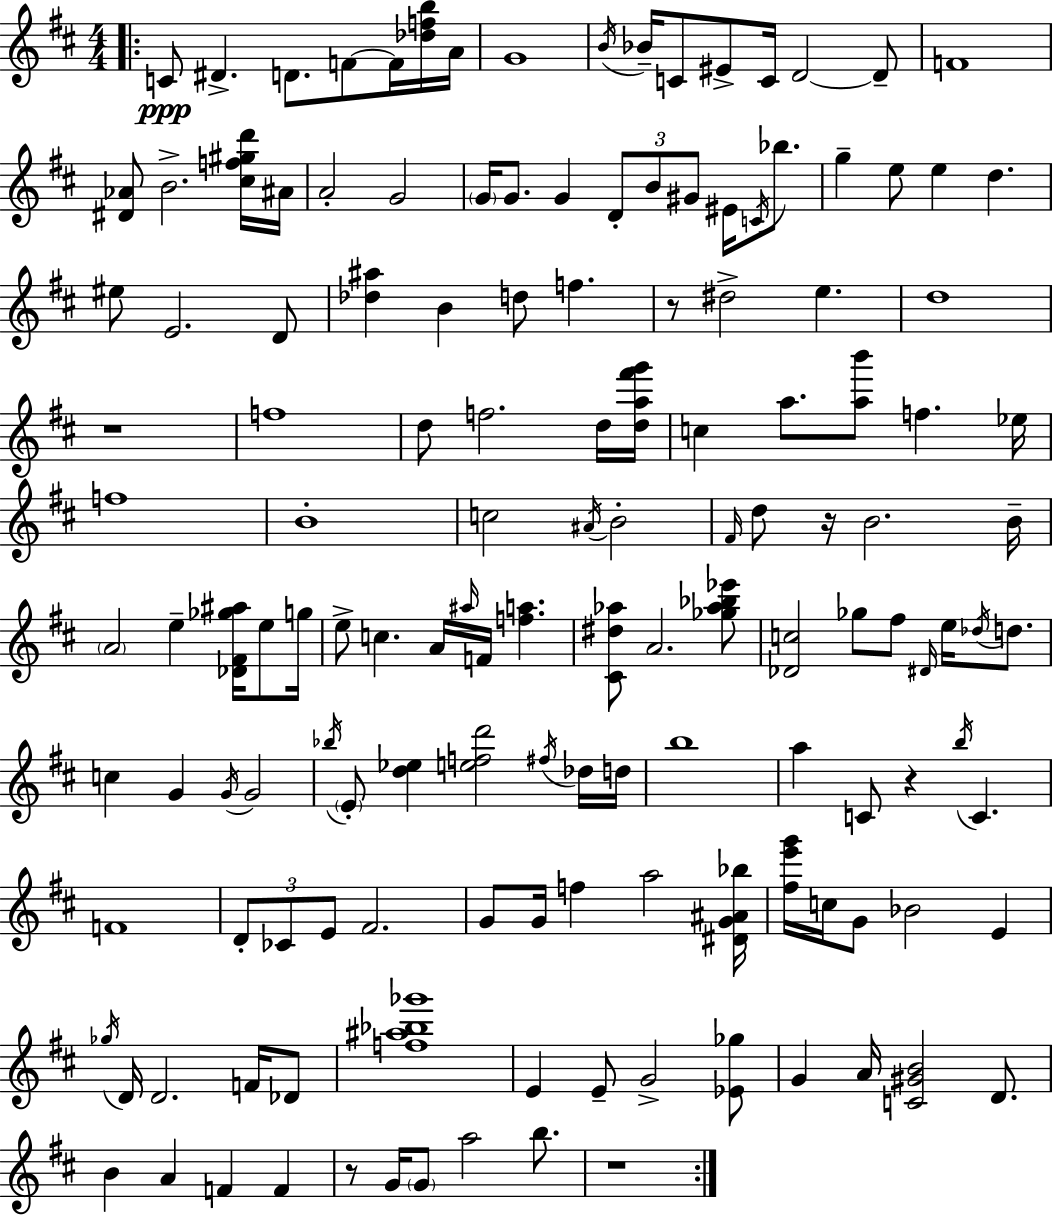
{
  \clef treble
  \numericTimeSignature
  \time 4/4
  \key d \major
  \repeat volta 2 { \bar ".|:" c'8\ppp dis'4.-> d'8. f'8~ f'16 <des'' f'' b''>16 a'16 | g'1 | \acciaccatura { b'16 } bes'16-- c'8 eis'8-> c'16 d'2~ d'8-- | f'1 | \break <dis' aes'>8 b'2.-> <cis'' f'' gis'' d'''>16 ais'16 | a'2-. g'2 | \parenthesize g'16 g'8. g'4 \tuplet 3/2 { d'8-. b'8 gis'8 } eis'16 \acciaccatura { c'16 } bes''8. | g''4-- e''8 e''4 d''4. | \break eis''8 e'2. d'8 | <des'' ais''>4 b'4 d''8 f''4. | r8 dis''2-> e''4. | d''1 | \break r1 | f''1 | d''8 f''2. d''16 <d'' a'' fis''' g'''>16 | c''4 a''8. <a'' b'''>8 f''4. ees''16 | \break f''1 | b'1-. | c''2 \acciaccatura { ais'16 } b'2-. | \grace { fis'16 } d''8 r16 b'2. b'16-- | \break \parenthesize a'2 e''4-- <des' fis' ges'' ais''>16 e''8 g''16 | e''8-> c''4. a'16 \grace { ais''16 } f'16 <f'' a''>4. | <cis' dis'' aes''>8 a'2. <ges'' aes'' bes'' ees'''>8 | <des' c''>2 ges''8 fis''8 \grace { dis'16 } e''16 \acciaccatura { des''16 } d''8. | \break c''4 g'4 \acciaccatura { g'16 } g'2 | \acciaccatura { bes''16 } \parenthesize e'8-. <d'' ees''>4 <e'' f'' d'''>2 \acciaccatura { fis''16 } des''16 d''16 | b''1 | a''4 c'8 r4 \acciaccatura { b''16 } c'4. | \break f'1 | \tuplet 3/2 { d'8-. ces'8 e'8 } fis'2. | g'8 g'16 f''4 a''2 <dis' g' ais' bes''>16 | <fis'' e''' g'''>16 c''16 g'8 bes'2 e'4 | \break \acciaccatura { ges''16 } d'16 d'2. f'16 des'8 | <f'' ais'' bes'' ges'''>1 | e'4 e'8-- g'2-> <ees' ges''>8 | g'4 a'16 <c' gis' b'>2 d'8. | \break b'4 a'4 f'4 f'4 | r8 g'16 \parenthesize g'8 a''2 b''8. | r1 | }
}